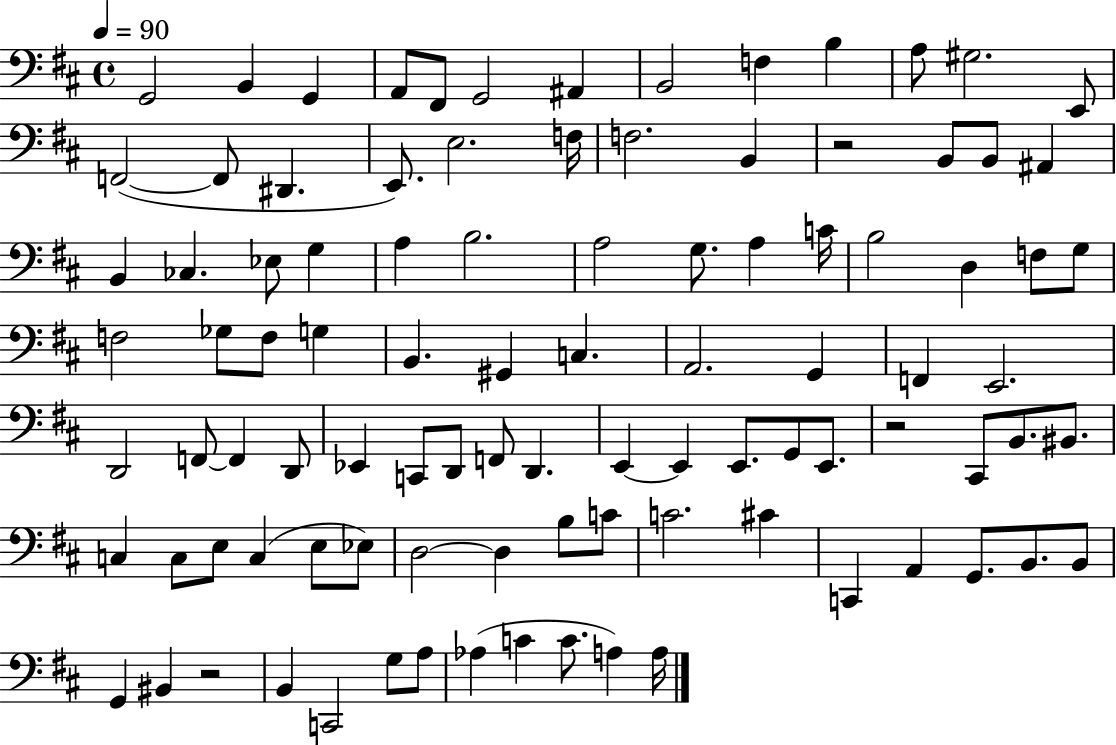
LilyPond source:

{
  \clef bass
  \time 4/4
  \defaultTimeSignature
  \key d \major
  \tempo 4 = 90
  g,2 b,4 g,4 | a,8 fis,8 g,2 ais,4 | b,2 f4 b4 | a8 gis2. e,8 | \break f,2~( f,8 dis,4. | e,8.) e2. f16 | f2. b,4 | r2 b,8 b,8 ais,4 | \break b,4 ces4. ees8 g4 | a4 b2. | a2 g8. a4 c'16 | b2 d4 f8 g8 | \break f2 ges8 f8 g4 | b,4. gis,4 c4. | a,2. g,4 | f,4 e,2. | \break d,2 f,8~ f,4 d,8 | ees,4 c,8 d,8 f,8 d,4. | e,4~ e,4 e,8. g,8 e,8. | r2 cis,8 b,8. bis,8. | \break c4 c8 e8 c4( e8 ees8) | d2~ d4 b8 c'8 | c'2. cis'4 | c,4 a,4 g,8. b,8. b,8 | \break g,4 bis,4 r2 | b,4 c,2 g8 a8 | aes4( c'4 c'8. a4) a16 | \bar "|."
}